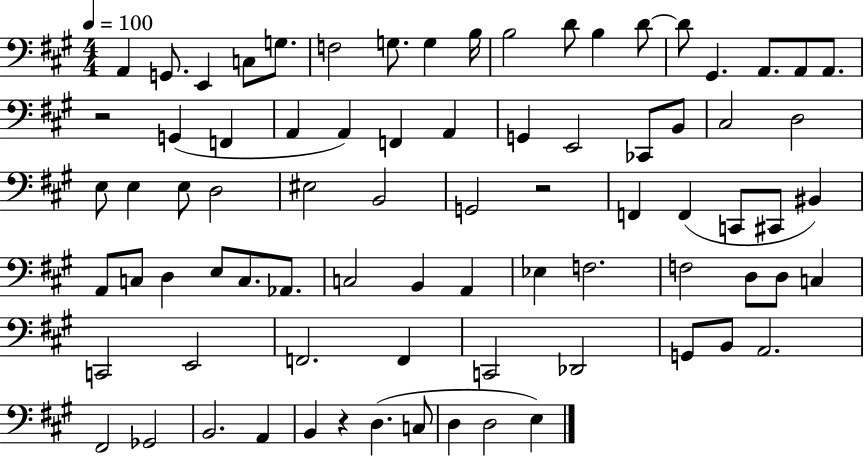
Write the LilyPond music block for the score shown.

{
  \clef bass
  \numericTimeSignature
  \time 4/4
  \key a \major
  \tempo 4 = 100
  a,4 g,8. e,4 c8 g8. | f2 g8. g4 b16 | b2 d'8 b4 d'8~ | d'8 gis,4. a,8. a,8 a,8. | \break r2 g,4( f,4 | a,4 a,4) f,4 a,4 | g,4 e,2 ces,8 b,8 | cis2 d2 | \break e8 e4 e8 d2 | eis2 b,2 | g,2 r2 | f,4 f,4( c,8 cis,8 bis,4) | \break a,8 c8 d4 e8 c8. aes,8. | c2 b,4 a,4 | ees4 f2. | f2 d8 d8 c4 | \break c,2 e,2 | f,2. f,4 | c,2 des,2 | g,8 b,8 a,2. | \break fis,2 ges,2 | b,2. a,4 | b,4 r4 d4.( c8 | d4 d2 e4) | \break \bar "|."
}